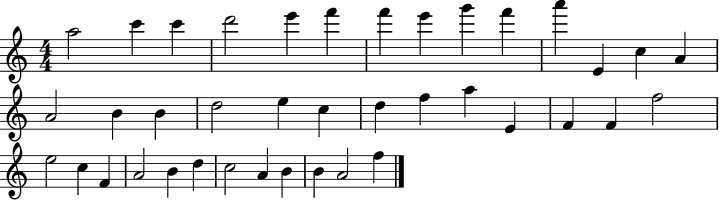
A5/h C6/q C6/q D6/h E6/q F6/q F6/q E6/q G6/q F6/q A6/q E4/q C5/q A4/q A4/h B4/q B4/q D5/h E5/q C5/q D5/q F5/q A5/q E4/q F4/q F4/q F5/h E5/h C5/q F4/q A4/h B4/q D5/q C5/h A4/q B4/q B4/q A4/h F5/q